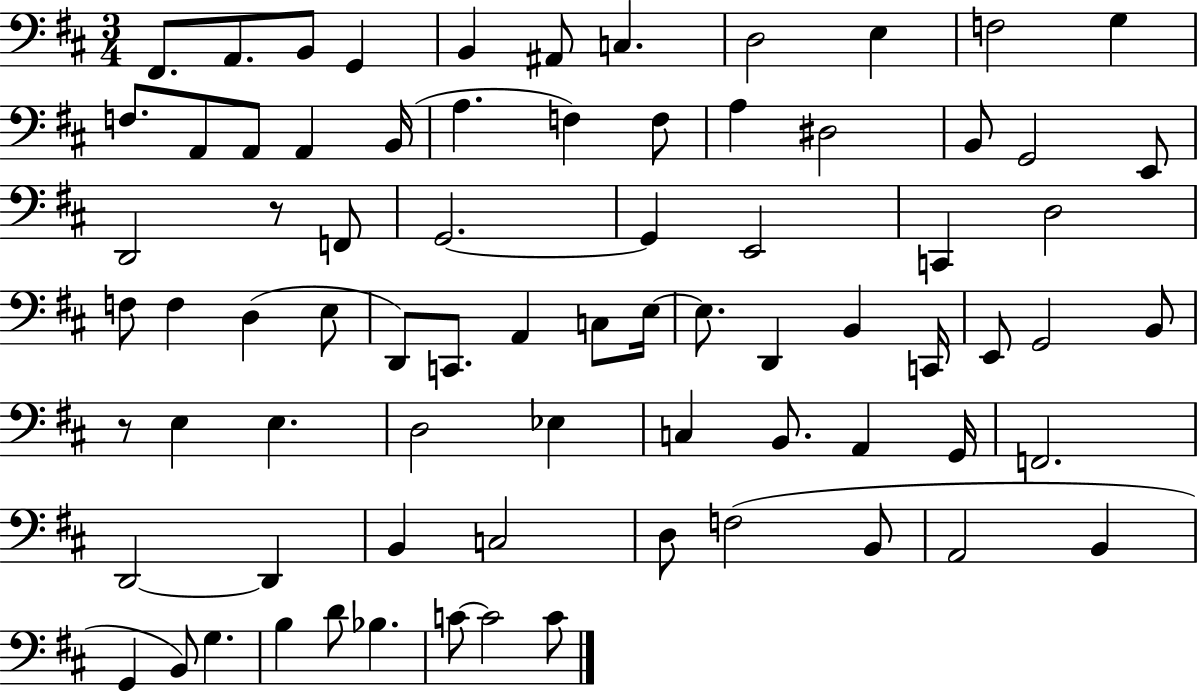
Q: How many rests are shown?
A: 2